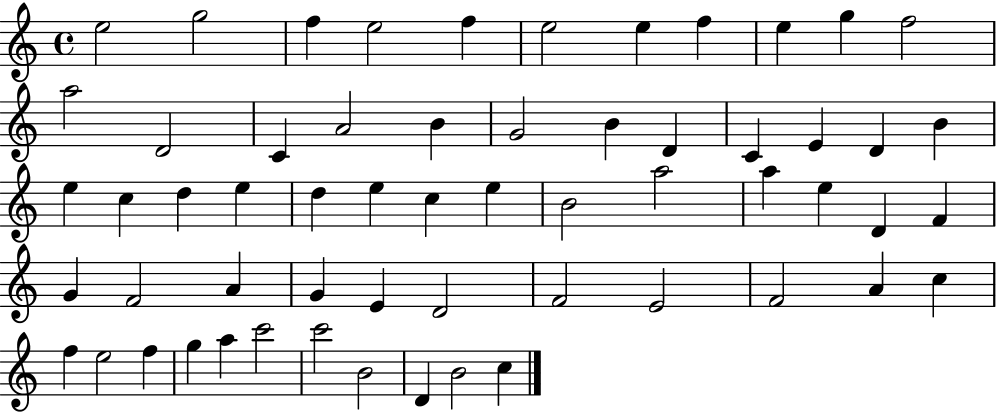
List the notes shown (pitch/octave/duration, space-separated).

E5/h G5/h F5/q E5/h F5/q E5/h E5/q F5/q E5/q G5/q F5/h A5/h D4/h C4/q A4/h B4/q G4/h B4/q D4/q C4/q E4/q D4/q B4/q E5/q C5/q D5/q E5/q D5/q E5/q C5/q E5/q B4/h A5/h A5/q E5/q D4/q F4/q G4/q F4/h A4/q G4/q E4/q D4/h F4/h E4/h F4/h A4/q C5/q F5/q E5/h F5/q G5/q A5/q C6/h C6/h B4/h D4/q B4/h C5/q